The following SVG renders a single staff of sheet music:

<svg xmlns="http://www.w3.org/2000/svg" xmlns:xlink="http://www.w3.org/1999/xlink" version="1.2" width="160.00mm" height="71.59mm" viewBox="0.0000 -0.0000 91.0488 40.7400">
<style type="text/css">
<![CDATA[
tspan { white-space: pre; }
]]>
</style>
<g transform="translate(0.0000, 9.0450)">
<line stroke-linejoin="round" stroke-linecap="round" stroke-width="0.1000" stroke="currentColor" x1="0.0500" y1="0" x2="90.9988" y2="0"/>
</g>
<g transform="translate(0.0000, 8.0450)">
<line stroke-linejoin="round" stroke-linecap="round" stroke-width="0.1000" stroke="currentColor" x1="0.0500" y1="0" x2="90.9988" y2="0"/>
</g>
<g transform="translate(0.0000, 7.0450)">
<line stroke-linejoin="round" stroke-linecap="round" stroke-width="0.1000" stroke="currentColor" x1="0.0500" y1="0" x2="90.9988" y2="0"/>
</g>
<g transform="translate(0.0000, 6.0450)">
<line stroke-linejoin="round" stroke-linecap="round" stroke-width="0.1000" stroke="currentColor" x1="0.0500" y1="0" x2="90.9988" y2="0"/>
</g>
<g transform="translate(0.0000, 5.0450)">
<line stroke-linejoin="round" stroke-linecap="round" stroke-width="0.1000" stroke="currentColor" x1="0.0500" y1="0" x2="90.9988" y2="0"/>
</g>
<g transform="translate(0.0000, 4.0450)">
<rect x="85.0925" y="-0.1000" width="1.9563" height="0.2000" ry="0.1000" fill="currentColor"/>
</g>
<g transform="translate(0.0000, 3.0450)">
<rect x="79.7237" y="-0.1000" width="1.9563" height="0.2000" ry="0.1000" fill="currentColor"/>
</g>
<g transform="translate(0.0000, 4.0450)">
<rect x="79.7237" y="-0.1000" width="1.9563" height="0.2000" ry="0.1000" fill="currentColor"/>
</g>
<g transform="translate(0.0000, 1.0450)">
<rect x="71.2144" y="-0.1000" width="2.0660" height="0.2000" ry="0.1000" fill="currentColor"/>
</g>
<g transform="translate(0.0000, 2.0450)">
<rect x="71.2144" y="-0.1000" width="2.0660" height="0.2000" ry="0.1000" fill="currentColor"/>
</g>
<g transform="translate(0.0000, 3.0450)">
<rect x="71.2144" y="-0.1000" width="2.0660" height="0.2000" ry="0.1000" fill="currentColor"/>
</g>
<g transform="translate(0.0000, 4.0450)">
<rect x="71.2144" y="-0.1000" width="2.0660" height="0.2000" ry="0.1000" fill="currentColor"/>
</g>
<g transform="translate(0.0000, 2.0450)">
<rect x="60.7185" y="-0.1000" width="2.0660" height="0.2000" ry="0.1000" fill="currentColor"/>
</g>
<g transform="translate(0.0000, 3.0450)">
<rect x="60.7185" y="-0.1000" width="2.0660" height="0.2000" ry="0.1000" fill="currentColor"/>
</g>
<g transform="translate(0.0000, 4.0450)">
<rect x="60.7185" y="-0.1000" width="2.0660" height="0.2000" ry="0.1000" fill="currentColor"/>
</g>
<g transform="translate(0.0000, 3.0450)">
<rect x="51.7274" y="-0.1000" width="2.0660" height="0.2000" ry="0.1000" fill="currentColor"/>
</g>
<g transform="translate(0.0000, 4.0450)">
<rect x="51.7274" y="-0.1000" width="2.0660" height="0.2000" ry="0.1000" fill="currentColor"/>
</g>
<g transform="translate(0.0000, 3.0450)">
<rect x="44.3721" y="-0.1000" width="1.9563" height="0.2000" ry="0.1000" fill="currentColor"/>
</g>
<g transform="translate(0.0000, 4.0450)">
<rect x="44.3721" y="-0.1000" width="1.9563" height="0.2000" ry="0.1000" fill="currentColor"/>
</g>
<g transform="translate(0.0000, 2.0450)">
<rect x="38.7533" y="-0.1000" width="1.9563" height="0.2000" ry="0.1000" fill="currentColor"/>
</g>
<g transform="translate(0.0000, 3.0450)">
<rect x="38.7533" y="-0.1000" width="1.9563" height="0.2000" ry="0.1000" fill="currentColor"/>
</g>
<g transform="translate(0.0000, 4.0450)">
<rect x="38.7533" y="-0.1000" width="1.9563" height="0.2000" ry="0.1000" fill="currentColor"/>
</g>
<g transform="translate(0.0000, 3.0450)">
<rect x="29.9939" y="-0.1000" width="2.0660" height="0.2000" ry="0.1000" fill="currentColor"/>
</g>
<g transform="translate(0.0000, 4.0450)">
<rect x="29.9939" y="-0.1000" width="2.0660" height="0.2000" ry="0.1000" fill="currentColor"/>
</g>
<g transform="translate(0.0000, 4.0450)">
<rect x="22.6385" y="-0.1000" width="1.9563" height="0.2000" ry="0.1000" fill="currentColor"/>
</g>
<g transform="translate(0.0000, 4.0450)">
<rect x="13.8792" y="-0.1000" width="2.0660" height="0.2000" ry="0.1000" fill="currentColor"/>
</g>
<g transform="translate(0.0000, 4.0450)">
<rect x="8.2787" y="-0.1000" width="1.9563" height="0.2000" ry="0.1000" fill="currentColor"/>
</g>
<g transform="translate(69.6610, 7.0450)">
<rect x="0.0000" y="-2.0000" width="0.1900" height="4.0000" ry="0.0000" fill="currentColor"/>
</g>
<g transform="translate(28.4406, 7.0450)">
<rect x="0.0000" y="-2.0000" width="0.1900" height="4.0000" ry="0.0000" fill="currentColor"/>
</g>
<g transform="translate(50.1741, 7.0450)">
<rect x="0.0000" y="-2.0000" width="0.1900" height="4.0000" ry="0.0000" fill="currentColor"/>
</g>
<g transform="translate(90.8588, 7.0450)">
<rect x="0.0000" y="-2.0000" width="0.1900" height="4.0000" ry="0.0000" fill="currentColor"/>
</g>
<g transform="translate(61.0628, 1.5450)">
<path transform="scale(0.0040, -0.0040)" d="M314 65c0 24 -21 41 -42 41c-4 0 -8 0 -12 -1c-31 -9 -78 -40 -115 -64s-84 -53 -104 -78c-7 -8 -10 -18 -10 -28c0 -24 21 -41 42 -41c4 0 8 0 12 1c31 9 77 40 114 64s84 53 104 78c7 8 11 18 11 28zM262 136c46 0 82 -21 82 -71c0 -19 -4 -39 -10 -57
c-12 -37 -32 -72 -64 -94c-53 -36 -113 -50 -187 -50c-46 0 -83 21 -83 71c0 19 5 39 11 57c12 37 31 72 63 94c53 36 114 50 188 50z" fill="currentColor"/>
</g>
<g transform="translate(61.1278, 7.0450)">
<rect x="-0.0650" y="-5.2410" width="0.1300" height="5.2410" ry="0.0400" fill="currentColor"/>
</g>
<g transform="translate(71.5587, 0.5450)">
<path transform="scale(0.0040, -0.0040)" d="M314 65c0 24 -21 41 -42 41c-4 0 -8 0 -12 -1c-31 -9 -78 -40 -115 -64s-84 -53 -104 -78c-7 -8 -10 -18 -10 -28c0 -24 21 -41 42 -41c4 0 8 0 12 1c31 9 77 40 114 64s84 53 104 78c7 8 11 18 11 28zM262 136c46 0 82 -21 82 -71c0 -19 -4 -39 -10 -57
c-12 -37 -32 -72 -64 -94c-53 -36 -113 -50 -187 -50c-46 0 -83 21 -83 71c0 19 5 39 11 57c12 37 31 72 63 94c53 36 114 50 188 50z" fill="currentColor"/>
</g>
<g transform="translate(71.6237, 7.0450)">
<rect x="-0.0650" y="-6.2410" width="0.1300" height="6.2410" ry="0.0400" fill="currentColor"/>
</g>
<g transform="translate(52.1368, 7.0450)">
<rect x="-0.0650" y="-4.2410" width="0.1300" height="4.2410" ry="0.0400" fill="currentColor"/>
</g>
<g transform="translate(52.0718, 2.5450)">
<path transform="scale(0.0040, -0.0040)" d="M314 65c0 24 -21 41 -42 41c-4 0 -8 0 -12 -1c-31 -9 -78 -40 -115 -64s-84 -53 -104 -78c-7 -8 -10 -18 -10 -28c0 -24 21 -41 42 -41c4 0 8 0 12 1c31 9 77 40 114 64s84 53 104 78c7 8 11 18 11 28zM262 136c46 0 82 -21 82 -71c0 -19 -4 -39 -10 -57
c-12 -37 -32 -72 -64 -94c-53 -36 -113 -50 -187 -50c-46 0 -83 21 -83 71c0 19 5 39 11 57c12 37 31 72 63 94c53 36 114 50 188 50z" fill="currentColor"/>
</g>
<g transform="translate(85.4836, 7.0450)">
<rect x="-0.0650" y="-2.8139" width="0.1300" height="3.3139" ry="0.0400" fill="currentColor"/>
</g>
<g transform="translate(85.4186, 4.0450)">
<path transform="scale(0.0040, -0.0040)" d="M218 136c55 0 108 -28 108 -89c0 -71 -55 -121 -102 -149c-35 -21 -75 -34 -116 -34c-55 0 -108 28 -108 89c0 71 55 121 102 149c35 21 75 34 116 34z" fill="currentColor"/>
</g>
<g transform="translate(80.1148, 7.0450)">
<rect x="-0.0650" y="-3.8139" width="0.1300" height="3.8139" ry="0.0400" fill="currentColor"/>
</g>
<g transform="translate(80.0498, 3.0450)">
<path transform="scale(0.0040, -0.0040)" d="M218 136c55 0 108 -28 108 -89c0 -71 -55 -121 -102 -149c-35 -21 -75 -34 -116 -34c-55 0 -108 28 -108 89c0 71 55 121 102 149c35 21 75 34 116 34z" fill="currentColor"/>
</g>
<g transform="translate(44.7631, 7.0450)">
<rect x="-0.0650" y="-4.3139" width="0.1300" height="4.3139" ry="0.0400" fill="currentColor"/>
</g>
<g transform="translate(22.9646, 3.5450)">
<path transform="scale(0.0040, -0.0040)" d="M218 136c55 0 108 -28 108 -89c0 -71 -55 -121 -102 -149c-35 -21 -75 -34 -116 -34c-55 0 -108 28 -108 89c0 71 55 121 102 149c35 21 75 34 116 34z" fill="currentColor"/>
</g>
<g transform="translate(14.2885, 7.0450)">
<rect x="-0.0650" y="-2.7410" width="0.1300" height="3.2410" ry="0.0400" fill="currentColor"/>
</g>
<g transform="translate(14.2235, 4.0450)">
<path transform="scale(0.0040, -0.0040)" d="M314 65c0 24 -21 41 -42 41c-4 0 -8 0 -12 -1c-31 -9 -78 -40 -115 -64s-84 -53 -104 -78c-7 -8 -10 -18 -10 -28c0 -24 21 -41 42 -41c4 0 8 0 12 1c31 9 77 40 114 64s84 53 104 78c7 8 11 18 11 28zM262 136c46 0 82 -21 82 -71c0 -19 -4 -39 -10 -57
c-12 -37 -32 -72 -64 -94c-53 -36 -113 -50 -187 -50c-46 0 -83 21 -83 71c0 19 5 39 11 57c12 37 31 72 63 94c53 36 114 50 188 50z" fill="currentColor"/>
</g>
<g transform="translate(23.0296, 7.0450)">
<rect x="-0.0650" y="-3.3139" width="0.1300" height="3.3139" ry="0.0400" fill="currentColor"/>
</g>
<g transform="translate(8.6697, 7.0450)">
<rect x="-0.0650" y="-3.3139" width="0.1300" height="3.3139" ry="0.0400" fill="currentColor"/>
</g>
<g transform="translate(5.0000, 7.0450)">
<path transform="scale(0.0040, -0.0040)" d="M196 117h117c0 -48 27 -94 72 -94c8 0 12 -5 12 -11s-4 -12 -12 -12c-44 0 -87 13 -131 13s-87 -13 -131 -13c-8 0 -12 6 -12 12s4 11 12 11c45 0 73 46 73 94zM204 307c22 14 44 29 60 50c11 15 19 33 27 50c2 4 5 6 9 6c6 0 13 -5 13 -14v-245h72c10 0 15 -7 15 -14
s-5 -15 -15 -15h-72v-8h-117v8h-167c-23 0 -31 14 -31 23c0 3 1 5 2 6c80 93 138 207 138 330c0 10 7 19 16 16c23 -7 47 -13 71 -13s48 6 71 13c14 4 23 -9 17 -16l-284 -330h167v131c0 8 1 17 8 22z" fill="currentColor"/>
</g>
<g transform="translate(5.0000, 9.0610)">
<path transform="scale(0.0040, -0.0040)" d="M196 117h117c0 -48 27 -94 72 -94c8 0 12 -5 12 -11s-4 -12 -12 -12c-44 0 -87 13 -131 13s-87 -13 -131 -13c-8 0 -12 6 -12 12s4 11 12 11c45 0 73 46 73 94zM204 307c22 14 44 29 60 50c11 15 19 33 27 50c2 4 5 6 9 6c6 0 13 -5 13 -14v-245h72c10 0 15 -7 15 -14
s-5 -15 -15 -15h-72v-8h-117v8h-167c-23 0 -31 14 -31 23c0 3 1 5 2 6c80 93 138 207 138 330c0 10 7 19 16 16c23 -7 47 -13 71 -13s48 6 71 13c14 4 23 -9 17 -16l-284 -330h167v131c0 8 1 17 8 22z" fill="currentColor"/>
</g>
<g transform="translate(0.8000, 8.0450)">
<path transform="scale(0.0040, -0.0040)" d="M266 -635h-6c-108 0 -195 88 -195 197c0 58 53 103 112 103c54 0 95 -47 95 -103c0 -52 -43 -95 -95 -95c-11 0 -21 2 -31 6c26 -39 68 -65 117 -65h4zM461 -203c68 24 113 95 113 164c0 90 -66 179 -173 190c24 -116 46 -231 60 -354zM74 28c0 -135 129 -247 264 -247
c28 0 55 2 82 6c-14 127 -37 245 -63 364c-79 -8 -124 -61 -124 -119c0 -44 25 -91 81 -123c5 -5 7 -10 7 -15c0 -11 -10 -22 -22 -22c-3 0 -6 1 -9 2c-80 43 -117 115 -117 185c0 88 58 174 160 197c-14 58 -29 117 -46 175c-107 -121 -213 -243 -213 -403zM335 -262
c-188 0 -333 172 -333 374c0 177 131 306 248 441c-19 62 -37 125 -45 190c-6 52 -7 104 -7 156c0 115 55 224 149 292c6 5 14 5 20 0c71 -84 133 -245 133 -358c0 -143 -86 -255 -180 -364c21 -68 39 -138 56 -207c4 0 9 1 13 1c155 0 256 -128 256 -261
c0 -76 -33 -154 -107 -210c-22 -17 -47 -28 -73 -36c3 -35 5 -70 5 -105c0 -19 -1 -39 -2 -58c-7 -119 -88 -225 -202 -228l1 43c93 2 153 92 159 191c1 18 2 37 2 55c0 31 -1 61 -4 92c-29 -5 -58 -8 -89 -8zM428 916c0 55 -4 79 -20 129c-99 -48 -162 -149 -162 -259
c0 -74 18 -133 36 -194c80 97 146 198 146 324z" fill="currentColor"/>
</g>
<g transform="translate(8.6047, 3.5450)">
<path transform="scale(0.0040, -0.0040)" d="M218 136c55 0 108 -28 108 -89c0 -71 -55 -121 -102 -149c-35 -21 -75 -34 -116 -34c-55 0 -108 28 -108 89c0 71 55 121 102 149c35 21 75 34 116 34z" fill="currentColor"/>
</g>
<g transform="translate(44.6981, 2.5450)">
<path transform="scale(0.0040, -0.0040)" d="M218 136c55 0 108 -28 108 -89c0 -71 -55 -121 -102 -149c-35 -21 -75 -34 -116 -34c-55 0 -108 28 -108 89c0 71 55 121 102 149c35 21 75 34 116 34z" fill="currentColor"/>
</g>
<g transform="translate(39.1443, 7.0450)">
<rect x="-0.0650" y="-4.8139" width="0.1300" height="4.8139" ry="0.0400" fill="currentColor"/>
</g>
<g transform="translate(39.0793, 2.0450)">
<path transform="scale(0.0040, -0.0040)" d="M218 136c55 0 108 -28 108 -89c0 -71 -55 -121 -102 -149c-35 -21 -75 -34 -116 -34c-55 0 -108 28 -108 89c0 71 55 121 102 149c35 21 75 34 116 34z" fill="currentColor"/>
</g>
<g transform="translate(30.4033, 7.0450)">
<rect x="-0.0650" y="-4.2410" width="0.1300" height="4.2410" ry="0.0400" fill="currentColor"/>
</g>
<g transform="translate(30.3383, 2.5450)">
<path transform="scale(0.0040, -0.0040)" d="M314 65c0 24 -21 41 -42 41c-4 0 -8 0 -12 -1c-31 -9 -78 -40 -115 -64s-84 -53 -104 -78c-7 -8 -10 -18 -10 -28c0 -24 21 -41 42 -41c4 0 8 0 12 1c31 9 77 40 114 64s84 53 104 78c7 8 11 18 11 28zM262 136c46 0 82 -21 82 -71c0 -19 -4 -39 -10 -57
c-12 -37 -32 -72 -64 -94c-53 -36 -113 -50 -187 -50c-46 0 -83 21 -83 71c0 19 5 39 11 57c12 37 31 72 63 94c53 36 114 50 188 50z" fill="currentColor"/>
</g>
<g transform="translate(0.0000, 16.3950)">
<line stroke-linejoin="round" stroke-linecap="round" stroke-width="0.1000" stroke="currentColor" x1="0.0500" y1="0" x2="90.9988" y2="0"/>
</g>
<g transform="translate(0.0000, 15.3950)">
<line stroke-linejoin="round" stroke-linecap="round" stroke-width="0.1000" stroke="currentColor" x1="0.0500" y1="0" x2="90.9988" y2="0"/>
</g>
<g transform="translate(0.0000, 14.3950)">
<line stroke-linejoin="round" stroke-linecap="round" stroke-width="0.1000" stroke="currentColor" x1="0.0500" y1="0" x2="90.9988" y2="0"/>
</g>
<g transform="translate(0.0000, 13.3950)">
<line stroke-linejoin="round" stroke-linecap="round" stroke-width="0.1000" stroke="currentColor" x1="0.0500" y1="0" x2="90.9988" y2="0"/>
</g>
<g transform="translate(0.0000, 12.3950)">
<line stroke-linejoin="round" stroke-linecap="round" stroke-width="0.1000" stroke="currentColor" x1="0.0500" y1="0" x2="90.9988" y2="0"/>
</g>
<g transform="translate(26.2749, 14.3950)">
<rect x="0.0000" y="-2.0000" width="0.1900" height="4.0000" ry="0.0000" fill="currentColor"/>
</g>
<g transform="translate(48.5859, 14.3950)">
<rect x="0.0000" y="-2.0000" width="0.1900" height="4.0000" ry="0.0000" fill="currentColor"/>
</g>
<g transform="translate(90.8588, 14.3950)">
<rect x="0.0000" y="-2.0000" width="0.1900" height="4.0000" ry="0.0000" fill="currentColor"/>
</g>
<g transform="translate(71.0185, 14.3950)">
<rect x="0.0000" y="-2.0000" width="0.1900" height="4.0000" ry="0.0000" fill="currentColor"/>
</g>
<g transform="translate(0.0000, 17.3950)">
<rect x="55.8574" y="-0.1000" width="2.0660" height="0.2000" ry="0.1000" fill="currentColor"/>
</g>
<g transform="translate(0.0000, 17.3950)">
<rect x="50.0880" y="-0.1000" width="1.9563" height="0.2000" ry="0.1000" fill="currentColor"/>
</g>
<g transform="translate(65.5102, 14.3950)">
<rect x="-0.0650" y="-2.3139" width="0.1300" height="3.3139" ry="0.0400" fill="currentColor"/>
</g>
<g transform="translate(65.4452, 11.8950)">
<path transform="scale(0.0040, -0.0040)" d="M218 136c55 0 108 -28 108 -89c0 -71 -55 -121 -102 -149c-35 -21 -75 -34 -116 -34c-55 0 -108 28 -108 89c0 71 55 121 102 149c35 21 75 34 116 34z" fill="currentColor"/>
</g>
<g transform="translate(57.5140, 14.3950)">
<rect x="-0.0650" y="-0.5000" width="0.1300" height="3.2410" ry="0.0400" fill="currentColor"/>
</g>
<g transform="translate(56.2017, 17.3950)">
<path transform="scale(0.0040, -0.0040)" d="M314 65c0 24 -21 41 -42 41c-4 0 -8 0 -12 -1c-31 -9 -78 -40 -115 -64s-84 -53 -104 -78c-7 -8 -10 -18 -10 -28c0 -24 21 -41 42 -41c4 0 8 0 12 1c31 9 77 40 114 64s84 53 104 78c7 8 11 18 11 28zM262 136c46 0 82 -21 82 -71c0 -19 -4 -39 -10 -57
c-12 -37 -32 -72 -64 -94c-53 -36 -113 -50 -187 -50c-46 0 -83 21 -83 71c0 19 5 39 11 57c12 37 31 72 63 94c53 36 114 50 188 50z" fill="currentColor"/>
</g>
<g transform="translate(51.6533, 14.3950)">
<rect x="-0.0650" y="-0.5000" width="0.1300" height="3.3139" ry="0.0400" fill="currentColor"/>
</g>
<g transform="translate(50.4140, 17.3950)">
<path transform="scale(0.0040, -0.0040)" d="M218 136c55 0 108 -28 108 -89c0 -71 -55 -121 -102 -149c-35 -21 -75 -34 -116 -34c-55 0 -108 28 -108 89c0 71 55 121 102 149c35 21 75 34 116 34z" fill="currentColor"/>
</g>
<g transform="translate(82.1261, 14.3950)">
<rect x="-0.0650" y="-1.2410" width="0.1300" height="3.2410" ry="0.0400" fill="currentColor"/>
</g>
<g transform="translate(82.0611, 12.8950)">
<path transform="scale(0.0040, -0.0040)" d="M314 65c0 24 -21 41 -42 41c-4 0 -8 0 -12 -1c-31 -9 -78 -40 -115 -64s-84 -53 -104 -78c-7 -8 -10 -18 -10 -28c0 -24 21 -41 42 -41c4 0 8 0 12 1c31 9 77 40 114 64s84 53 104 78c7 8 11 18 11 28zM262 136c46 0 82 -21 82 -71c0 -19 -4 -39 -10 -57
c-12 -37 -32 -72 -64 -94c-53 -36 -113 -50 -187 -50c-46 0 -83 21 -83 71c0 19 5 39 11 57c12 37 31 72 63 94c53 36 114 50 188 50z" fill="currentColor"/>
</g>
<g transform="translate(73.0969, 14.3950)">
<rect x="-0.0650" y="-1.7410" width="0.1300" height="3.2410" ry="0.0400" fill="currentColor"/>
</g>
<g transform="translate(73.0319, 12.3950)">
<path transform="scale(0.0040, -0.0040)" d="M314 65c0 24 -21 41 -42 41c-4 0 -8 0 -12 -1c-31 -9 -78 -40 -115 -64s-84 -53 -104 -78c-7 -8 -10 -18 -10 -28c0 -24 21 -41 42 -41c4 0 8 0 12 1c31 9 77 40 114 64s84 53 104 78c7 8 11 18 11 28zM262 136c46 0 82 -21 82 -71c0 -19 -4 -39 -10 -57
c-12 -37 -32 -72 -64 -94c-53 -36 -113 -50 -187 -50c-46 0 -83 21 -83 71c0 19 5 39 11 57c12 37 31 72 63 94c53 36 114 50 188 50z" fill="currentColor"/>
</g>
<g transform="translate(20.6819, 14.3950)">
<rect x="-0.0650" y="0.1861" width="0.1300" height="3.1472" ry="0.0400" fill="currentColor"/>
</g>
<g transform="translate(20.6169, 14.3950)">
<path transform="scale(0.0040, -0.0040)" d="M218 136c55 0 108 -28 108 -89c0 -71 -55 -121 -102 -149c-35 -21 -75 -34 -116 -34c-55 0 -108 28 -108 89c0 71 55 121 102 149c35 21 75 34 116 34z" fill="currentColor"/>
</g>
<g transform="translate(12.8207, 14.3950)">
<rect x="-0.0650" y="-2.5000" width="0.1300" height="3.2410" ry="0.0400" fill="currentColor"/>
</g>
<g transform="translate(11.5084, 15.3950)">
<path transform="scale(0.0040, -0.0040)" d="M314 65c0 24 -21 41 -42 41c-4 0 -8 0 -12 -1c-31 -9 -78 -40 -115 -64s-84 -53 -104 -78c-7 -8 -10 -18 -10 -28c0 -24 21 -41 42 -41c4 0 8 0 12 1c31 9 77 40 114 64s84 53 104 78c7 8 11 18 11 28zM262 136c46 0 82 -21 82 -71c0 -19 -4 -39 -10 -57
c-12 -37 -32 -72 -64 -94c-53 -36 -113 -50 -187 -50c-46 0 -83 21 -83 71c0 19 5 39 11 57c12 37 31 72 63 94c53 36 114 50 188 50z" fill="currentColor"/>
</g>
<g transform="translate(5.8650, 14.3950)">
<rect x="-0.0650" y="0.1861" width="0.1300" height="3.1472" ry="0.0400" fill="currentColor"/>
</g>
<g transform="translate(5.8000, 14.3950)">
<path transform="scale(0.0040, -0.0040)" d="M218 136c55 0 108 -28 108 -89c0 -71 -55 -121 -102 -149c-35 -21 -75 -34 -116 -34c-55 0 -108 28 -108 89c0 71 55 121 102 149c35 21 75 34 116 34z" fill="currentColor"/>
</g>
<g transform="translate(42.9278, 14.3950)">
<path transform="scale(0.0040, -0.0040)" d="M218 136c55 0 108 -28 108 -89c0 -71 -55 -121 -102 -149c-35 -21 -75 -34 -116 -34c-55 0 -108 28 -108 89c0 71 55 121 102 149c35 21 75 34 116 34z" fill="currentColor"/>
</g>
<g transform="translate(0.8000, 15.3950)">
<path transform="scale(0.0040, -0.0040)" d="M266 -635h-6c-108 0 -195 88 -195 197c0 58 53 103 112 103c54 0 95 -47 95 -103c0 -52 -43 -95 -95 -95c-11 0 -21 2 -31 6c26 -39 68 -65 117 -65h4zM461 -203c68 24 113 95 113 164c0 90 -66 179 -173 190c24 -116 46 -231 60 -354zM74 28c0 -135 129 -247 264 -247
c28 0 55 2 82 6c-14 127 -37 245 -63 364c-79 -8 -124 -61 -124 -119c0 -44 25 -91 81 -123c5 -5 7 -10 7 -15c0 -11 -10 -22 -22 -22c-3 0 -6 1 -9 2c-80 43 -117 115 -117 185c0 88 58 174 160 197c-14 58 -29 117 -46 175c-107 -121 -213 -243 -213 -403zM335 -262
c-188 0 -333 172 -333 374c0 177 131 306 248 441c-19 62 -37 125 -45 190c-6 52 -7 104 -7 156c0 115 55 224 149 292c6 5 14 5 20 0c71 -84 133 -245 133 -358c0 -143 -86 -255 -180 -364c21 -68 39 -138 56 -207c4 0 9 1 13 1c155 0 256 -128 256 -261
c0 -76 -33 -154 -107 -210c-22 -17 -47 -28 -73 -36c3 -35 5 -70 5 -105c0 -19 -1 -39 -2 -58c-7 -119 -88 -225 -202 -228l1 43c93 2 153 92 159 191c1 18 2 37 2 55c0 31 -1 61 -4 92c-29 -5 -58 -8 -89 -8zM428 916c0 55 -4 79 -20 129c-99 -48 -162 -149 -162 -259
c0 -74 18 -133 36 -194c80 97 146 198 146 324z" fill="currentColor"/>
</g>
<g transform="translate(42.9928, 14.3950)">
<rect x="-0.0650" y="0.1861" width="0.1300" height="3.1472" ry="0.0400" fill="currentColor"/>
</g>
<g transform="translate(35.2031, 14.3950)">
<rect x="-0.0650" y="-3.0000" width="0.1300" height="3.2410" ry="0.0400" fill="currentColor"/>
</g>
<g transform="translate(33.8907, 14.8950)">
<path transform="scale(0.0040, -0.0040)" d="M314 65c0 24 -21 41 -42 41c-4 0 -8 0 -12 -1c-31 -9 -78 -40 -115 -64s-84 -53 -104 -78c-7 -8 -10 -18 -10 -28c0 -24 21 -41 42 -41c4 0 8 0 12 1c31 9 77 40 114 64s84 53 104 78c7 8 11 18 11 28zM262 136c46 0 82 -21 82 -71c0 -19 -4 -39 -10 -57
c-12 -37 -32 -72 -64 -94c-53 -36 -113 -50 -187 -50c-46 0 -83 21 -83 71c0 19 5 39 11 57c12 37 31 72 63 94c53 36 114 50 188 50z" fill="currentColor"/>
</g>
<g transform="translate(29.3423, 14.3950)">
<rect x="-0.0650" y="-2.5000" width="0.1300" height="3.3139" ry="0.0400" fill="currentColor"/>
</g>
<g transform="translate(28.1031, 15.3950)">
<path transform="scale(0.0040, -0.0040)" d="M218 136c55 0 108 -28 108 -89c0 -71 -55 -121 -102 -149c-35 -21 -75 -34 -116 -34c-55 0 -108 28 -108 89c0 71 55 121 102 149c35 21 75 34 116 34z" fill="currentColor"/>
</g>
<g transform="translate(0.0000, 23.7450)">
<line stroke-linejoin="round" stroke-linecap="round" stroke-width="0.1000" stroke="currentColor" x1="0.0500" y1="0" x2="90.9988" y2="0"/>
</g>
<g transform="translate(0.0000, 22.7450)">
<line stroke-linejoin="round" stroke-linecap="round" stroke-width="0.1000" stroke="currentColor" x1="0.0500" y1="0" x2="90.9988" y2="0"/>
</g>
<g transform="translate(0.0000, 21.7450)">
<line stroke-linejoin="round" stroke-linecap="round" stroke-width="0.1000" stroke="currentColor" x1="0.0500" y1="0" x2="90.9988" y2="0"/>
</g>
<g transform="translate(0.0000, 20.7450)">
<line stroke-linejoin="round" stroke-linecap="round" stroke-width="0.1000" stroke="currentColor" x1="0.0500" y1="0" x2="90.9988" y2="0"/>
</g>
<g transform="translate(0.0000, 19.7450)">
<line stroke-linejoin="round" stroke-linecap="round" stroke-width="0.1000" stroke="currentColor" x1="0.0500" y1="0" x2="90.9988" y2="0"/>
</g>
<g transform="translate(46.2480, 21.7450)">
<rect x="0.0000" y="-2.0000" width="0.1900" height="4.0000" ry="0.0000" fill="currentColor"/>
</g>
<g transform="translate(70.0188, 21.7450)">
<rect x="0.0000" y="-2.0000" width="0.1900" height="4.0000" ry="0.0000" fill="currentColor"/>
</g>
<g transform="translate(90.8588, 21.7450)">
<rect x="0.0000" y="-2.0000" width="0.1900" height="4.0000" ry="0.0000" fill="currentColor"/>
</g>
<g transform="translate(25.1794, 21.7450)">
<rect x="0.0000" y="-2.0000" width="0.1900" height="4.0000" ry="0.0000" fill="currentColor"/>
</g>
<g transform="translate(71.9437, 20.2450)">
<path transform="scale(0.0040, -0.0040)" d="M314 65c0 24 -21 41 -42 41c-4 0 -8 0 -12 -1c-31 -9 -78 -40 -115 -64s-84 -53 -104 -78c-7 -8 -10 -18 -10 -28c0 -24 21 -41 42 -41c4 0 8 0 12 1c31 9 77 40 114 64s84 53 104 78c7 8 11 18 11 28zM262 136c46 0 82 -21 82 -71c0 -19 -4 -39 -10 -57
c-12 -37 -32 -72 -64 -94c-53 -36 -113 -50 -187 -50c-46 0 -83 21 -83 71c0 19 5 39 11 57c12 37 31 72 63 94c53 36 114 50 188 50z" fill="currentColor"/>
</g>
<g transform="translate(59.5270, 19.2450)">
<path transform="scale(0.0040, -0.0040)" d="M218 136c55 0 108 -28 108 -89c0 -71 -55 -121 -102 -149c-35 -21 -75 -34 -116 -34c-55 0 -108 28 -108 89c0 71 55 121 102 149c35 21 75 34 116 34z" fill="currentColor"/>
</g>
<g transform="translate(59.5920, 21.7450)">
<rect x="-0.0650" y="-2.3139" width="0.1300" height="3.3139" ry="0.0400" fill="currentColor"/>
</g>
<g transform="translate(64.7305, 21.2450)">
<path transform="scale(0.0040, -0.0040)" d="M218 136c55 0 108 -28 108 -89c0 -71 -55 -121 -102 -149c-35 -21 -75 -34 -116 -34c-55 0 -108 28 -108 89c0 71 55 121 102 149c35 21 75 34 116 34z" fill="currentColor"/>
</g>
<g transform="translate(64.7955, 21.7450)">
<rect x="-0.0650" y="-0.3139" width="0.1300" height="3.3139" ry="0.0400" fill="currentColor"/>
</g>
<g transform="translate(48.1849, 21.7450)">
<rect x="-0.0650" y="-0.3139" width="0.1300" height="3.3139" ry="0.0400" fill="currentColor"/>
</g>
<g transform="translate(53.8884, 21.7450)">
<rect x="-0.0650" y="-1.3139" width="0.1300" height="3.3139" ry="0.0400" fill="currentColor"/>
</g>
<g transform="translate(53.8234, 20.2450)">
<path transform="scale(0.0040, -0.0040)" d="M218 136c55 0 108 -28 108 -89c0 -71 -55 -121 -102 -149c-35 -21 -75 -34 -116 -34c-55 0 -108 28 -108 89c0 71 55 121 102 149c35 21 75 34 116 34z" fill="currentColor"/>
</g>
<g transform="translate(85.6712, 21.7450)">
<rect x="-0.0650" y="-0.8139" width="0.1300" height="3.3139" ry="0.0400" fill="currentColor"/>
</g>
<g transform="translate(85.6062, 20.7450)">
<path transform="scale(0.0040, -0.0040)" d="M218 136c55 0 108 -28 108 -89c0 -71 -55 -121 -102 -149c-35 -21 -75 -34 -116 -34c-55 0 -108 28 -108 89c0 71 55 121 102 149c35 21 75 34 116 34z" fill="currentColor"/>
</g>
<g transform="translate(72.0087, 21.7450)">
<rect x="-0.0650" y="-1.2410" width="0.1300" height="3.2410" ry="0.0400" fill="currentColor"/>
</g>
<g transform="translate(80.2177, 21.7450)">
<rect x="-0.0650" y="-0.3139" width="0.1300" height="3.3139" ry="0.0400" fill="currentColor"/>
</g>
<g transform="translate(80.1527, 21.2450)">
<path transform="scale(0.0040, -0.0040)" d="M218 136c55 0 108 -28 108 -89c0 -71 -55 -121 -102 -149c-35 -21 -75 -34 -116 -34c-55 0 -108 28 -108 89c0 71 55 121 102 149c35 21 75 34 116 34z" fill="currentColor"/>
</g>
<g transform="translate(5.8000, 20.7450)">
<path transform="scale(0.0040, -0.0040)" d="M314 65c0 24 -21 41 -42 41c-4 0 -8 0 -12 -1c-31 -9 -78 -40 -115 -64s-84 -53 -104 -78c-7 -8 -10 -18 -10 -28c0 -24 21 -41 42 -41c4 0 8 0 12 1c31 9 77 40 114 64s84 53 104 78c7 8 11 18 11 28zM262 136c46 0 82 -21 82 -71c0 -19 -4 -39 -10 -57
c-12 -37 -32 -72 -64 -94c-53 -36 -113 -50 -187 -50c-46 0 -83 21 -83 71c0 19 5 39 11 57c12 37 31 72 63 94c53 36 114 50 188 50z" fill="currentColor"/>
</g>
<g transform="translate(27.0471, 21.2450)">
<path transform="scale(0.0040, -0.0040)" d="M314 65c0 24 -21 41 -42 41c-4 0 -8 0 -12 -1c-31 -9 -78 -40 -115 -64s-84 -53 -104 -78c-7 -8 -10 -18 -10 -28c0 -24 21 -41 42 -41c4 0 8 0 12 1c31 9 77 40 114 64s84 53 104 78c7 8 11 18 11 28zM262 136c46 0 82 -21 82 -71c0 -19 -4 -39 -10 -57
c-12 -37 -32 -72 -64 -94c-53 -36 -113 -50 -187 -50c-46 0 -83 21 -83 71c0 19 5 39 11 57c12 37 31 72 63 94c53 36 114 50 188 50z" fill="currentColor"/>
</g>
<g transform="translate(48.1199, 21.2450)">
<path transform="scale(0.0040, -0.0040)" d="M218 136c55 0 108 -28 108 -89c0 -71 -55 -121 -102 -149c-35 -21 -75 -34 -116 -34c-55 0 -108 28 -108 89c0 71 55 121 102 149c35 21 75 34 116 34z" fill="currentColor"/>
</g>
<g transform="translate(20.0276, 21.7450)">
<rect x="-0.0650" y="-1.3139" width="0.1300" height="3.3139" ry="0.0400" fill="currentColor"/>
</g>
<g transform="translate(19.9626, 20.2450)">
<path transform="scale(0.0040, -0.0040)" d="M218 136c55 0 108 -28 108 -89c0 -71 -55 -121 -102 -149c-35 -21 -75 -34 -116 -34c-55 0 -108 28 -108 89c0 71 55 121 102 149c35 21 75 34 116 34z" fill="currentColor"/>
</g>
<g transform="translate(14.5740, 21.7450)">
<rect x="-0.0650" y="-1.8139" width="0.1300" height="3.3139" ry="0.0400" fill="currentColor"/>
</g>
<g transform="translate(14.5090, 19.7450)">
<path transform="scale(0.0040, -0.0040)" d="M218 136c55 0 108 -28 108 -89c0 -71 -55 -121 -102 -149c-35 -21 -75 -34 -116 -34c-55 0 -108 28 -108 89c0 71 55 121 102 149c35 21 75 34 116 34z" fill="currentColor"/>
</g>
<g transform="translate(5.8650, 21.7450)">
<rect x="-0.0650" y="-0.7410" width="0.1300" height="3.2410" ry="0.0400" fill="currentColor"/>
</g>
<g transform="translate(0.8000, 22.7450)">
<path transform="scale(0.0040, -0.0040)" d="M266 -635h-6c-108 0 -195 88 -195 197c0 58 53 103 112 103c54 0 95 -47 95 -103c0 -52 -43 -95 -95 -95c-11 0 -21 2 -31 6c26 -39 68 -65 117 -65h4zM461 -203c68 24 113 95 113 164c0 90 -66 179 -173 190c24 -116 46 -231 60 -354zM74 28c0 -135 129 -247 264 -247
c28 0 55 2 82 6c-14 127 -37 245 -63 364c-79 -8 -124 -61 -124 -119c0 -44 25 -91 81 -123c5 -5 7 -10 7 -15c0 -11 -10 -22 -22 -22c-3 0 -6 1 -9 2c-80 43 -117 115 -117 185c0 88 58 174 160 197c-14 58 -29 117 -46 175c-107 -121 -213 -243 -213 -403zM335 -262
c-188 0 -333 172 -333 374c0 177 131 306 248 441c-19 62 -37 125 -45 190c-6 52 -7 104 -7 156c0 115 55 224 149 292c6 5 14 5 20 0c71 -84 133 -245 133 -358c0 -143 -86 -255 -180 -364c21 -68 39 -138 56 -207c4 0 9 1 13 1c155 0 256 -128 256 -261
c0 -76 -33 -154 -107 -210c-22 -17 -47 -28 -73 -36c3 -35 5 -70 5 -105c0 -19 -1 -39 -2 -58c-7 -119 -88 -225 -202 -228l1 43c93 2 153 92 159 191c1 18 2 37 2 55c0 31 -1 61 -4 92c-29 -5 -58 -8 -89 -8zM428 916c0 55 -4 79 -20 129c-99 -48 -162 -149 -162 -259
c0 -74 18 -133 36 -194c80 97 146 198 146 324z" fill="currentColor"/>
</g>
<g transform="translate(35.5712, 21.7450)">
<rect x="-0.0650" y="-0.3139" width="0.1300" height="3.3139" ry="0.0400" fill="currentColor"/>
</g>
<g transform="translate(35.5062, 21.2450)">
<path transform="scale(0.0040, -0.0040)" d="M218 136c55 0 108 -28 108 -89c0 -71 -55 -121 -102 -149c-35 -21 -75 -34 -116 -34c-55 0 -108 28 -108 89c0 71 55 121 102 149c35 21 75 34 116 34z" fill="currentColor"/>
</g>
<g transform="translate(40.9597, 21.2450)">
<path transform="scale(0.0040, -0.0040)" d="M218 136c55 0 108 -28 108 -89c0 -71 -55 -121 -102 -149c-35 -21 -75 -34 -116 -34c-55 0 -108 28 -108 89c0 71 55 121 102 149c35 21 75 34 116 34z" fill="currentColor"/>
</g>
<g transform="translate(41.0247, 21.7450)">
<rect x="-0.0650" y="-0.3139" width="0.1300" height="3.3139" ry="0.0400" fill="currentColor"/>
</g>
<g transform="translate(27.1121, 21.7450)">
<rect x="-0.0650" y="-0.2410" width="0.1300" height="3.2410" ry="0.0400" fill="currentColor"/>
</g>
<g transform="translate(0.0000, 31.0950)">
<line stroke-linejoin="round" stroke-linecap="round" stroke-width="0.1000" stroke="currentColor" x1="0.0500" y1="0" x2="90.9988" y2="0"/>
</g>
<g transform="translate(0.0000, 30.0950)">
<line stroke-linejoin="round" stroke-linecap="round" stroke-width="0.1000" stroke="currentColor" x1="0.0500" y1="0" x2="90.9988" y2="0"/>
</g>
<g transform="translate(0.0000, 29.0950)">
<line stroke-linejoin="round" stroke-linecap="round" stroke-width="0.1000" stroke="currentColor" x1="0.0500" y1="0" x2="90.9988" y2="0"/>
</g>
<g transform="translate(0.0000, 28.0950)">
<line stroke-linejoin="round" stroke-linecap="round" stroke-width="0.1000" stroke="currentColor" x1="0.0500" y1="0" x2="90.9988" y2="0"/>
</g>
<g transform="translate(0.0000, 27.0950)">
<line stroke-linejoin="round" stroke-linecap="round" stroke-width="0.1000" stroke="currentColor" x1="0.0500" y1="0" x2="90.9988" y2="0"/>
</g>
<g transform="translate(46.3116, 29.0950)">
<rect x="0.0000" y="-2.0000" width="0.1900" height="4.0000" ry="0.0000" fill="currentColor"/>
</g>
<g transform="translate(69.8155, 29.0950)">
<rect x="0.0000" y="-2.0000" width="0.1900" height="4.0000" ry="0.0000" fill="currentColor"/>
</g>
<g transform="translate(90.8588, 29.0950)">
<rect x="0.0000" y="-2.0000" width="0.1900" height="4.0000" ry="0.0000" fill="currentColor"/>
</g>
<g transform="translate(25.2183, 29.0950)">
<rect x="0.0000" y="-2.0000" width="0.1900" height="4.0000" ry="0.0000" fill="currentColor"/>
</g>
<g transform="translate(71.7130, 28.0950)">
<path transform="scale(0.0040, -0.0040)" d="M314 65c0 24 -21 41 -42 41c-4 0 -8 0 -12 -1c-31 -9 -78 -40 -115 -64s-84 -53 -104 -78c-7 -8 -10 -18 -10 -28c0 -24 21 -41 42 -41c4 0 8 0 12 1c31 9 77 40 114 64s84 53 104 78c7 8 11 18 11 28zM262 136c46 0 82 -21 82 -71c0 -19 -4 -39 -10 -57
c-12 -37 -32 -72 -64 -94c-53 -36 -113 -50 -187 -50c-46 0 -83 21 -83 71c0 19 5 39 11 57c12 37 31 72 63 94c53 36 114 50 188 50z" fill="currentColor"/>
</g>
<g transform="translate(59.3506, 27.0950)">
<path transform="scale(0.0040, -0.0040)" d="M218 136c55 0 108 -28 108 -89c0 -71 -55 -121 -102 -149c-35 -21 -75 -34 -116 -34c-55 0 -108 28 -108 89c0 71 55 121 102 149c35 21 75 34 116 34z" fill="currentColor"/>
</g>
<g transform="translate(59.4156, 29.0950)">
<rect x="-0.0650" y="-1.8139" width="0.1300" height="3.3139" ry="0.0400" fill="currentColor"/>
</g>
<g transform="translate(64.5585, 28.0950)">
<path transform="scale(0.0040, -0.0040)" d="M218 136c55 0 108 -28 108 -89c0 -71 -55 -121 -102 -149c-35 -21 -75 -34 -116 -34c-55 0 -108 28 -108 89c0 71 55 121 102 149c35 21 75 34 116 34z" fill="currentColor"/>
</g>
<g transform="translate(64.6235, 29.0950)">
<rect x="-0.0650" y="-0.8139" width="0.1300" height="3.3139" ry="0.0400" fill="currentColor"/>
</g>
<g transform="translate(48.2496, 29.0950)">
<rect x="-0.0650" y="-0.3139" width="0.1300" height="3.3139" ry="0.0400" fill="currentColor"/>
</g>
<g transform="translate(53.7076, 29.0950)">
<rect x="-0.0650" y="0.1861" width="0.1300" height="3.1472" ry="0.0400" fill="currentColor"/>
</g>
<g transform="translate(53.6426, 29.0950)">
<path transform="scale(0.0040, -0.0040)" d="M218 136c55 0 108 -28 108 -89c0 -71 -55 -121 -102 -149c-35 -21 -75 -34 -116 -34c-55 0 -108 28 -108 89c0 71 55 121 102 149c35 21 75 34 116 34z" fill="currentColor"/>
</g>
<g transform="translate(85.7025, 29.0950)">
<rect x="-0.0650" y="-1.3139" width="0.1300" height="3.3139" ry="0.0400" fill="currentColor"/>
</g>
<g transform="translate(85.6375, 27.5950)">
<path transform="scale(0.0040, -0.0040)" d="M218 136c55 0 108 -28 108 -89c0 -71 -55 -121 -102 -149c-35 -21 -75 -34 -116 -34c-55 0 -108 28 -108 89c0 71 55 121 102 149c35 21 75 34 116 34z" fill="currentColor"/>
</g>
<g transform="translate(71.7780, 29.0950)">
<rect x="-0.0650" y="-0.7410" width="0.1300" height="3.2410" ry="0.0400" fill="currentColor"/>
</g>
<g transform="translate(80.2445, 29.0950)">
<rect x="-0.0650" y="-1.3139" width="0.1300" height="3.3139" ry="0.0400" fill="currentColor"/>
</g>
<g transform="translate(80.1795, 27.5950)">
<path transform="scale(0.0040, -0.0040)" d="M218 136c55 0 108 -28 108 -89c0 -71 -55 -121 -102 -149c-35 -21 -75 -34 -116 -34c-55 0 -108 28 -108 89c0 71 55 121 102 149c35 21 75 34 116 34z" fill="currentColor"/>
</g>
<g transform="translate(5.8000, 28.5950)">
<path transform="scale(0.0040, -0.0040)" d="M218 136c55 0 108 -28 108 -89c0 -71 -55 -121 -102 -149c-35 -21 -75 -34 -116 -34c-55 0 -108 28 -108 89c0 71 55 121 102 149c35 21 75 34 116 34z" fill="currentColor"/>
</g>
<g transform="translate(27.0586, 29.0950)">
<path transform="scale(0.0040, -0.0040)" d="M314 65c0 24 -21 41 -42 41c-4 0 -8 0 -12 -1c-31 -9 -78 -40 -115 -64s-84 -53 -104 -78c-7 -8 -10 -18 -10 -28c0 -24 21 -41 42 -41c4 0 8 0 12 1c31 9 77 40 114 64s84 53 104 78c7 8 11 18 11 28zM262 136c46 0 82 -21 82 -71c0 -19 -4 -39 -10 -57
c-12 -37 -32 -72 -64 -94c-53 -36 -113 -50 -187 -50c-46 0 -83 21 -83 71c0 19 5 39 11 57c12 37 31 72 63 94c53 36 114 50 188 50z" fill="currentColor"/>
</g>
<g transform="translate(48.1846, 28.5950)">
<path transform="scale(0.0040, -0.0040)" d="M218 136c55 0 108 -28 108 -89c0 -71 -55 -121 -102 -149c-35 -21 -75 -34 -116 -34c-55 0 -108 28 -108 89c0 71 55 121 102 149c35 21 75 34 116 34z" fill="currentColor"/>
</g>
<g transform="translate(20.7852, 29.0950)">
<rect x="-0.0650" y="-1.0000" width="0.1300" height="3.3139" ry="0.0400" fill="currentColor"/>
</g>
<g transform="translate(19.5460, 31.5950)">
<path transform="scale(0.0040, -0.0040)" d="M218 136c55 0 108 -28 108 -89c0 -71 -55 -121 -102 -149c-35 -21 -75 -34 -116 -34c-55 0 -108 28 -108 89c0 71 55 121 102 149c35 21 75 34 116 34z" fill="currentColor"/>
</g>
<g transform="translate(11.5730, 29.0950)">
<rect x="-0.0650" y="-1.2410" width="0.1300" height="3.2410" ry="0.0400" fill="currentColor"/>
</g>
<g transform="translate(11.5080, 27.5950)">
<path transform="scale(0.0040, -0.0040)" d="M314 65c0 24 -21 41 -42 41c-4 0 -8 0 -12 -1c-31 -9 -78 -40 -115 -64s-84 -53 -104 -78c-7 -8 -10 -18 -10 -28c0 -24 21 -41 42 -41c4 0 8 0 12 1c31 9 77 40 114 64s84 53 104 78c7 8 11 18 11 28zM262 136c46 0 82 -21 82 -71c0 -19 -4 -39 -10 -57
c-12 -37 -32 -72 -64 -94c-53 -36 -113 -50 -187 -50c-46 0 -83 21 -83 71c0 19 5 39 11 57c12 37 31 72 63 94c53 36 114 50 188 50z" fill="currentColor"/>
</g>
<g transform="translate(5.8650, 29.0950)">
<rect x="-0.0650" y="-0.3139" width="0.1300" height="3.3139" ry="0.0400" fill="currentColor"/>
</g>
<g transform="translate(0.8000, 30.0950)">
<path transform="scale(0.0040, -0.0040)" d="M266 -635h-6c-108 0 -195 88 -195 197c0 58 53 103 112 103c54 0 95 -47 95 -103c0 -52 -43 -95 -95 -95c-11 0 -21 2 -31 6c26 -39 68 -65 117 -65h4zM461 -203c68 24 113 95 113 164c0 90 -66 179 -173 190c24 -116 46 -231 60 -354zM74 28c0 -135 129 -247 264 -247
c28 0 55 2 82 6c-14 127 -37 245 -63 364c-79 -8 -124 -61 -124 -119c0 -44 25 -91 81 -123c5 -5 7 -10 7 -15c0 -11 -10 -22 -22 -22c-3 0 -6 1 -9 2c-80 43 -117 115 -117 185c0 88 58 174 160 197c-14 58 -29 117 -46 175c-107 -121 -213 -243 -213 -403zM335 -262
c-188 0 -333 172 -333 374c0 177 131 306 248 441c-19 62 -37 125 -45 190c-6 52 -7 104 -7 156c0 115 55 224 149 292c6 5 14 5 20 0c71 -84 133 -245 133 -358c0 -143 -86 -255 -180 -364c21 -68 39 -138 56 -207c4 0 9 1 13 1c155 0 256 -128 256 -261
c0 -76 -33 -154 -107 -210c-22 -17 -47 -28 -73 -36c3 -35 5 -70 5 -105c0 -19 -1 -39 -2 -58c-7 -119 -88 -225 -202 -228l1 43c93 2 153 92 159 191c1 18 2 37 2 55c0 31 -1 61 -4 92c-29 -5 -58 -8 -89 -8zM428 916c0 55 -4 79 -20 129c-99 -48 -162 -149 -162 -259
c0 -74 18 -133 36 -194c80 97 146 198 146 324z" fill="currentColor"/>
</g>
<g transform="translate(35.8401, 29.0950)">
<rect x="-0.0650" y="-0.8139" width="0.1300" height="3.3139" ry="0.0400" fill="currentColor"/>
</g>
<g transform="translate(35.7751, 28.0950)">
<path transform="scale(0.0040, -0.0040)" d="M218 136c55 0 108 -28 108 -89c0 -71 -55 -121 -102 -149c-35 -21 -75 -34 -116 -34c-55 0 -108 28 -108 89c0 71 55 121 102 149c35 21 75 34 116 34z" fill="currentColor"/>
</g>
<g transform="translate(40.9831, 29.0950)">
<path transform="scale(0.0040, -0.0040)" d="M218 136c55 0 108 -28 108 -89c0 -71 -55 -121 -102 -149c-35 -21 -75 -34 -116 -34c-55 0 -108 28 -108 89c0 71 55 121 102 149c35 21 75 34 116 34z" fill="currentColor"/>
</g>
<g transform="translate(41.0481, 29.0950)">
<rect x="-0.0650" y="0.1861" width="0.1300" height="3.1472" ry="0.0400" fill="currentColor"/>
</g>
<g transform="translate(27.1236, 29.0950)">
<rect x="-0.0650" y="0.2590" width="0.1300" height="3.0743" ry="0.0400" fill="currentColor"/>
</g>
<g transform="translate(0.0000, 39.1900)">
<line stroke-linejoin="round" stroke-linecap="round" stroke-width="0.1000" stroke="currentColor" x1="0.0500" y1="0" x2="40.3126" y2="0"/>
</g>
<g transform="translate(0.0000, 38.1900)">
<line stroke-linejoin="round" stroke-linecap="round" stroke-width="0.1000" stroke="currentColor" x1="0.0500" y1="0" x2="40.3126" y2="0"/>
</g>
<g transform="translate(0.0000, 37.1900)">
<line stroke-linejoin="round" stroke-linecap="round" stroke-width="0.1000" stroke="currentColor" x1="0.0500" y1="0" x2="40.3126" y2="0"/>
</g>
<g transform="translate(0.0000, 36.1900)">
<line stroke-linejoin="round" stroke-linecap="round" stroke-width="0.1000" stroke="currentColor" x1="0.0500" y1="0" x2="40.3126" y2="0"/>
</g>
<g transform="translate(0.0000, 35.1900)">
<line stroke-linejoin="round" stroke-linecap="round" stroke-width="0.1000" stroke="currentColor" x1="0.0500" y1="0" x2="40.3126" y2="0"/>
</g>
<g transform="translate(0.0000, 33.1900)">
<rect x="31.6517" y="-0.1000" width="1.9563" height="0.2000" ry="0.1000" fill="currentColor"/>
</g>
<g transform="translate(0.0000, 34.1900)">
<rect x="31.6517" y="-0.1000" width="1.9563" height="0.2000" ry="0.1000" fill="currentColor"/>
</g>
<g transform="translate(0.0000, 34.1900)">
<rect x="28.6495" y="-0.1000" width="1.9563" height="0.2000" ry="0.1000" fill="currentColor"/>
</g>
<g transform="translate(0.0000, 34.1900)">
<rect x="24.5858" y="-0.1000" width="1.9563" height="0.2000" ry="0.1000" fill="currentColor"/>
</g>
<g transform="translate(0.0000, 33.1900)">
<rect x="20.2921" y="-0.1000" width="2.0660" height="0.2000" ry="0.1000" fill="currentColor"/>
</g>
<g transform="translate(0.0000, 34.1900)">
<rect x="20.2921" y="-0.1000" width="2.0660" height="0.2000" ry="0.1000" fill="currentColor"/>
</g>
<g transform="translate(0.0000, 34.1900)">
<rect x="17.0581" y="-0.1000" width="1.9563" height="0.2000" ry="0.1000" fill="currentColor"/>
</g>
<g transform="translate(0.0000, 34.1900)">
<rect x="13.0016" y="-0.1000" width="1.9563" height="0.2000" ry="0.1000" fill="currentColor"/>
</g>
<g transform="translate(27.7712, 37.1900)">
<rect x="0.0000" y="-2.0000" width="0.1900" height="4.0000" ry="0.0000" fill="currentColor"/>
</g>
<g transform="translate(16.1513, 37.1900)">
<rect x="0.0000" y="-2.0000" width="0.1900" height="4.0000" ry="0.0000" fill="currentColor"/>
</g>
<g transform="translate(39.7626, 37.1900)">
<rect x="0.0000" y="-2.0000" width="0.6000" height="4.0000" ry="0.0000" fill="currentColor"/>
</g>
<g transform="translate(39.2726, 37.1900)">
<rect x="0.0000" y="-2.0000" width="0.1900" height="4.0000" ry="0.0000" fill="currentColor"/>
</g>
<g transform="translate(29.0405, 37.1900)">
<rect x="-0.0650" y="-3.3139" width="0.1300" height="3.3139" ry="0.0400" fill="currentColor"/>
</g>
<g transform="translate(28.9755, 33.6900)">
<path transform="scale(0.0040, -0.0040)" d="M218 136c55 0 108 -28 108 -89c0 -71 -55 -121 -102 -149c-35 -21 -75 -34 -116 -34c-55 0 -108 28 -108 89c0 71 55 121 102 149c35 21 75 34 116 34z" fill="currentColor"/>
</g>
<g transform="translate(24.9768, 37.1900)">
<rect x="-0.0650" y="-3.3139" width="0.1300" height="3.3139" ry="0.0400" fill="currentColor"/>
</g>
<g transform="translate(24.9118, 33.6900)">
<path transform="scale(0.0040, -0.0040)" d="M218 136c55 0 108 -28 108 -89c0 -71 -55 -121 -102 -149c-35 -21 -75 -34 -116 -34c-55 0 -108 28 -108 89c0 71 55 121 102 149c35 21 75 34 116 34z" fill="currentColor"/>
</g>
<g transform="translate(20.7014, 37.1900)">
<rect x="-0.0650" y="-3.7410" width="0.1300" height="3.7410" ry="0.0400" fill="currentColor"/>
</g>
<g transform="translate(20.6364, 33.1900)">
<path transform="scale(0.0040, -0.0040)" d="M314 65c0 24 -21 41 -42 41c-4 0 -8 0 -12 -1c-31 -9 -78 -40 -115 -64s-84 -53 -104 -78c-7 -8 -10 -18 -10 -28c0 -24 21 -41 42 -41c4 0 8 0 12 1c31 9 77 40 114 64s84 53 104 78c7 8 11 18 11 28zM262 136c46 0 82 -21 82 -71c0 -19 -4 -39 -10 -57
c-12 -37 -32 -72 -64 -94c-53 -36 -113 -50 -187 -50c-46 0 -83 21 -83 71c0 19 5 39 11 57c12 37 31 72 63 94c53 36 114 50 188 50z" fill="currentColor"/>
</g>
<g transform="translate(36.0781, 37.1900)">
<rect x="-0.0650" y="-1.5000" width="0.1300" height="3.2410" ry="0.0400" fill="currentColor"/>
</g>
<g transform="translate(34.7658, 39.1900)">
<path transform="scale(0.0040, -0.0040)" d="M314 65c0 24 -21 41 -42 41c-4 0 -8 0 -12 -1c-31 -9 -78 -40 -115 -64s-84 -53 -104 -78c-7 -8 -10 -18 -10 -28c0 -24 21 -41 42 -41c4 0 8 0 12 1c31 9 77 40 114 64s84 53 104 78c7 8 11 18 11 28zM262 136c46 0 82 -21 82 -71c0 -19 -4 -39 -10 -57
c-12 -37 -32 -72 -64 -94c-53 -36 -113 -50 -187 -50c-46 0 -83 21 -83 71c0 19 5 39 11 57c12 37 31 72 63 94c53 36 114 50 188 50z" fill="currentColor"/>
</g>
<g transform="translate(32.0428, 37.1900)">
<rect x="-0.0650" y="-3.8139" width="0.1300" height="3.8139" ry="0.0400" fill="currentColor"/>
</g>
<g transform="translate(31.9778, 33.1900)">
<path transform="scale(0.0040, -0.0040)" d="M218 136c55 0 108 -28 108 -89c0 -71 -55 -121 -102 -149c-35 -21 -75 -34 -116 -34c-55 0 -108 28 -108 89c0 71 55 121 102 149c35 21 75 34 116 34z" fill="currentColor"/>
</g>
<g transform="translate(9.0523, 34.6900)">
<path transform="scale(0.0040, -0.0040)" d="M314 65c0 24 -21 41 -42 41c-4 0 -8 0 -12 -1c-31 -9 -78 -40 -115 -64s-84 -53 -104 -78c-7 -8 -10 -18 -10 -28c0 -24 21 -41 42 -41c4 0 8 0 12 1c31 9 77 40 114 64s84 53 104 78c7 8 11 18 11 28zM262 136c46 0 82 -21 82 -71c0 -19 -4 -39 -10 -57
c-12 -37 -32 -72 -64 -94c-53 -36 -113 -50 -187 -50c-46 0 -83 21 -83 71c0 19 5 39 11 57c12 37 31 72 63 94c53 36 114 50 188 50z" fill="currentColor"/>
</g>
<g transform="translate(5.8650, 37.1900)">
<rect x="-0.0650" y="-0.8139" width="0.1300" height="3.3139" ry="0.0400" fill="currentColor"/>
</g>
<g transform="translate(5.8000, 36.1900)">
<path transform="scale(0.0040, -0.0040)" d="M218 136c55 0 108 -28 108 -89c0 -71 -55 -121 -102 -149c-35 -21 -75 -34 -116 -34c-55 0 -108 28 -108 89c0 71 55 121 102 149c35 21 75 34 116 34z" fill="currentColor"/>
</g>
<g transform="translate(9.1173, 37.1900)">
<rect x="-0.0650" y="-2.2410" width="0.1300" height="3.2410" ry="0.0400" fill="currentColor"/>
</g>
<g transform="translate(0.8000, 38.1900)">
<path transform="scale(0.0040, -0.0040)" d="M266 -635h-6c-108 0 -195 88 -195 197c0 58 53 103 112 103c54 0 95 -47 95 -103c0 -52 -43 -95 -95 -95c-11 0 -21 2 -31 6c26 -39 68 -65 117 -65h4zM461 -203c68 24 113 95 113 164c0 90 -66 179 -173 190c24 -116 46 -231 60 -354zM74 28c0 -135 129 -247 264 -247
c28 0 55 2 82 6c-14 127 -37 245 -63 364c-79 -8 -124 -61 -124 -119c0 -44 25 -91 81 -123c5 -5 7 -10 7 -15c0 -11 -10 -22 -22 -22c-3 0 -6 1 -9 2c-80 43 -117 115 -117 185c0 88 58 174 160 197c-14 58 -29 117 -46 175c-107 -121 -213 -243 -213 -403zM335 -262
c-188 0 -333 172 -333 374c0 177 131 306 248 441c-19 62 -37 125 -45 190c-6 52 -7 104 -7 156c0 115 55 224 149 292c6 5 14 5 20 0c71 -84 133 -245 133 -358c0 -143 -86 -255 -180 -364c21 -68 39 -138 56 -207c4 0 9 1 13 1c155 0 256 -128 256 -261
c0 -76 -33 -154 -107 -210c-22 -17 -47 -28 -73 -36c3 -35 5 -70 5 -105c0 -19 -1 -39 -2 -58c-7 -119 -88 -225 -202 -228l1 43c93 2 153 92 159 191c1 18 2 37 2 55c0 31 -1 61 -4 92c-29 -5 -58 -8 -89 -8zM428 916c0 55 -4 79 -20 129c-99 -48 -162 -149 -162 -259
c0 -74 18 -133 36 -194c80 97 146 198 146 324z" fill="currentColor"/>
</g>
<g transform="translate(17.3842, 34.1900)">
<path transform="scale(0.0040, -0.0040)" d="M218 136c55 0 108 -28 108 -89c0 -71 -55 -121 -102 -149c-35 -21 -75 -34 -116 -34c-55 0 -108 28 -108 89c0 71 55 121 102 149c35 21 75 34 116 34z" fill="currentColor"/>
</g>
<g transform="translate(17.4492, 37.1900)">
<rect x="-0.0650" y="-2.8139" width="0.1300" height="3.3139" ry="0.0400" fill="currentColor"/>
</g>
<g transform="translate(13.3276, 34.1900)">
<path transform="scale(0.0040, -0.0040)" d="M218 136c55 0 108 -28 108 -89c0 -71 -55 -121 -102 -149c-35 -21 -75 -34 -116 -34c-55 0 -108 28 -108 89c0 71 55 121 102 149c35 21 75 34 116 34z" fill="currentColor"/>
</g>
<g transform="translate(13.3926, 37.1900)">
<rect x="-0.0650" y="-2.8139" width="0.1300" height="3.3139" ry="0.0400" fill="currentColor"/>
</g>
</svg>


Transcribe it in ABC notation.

X:1
T:
M:4/4
L:1/8
K:C
b2 a4 b2 | d'4 e'2 d'2 | d'4 f'4 | a'4 c'2 a2 |
B2 G4 B2 | G2 A4 B2 | C2 C4 g2 | f4 e4 |
d4 f2 e2 | c4 c2 c2 | c2 e2 g2 c2 | e4 c2 d2 |
c2 e4 D2 | B4 d2 B2 | c2 B2 f2 d2 | d4 e2 e2 |
d2 g4 a2 | a2 c'4 b2 | b2 c'2 E4 |]